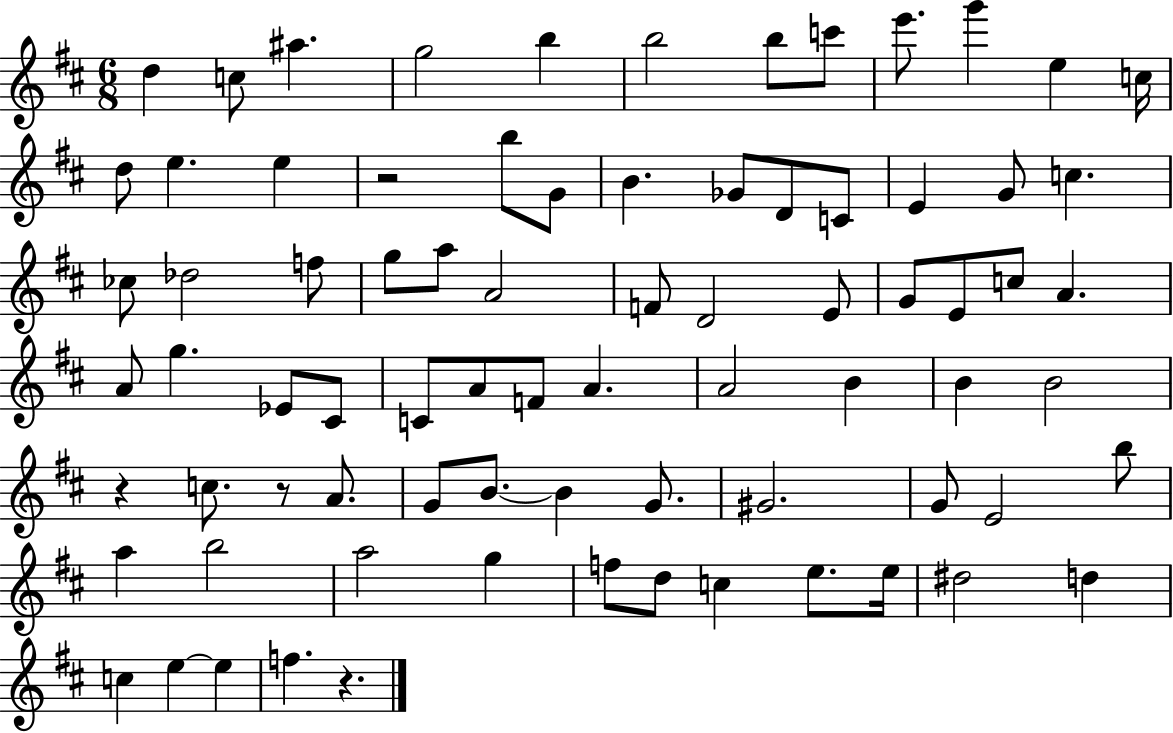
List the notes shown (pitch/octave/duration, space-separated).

D5/q C5/e A#5/q. G5/h B5/q B5/h B5/e C6/e E6/e. G6/q E5/q C5/s D5/e E5/q. E5/q R/h B5/e G4/e B4/q. Gb4/e D4/e C4/e E4/q G4/e C5/q. Cb5/e Db5/h F5/e G5/e A5/e A4/h F4/e D4/h E4/e G4/e E4/e C5/e A4/q. A4/e G5/q. Eb4/e C#4/e C4/e A4/e F4/e A4/q. A4/h B4/q B4/q B4/h R/q C5/e. R/e A4/e. G4/e B4/e. B4/q G4/e. G#4/h. G4/e E4/h B5/e A5/q B5/h A5/h G5/q F5/e D5/e C5/q E5/e. E5/s D#5/h D5/q C5/q E5/q E5/q F5/q. R/q.